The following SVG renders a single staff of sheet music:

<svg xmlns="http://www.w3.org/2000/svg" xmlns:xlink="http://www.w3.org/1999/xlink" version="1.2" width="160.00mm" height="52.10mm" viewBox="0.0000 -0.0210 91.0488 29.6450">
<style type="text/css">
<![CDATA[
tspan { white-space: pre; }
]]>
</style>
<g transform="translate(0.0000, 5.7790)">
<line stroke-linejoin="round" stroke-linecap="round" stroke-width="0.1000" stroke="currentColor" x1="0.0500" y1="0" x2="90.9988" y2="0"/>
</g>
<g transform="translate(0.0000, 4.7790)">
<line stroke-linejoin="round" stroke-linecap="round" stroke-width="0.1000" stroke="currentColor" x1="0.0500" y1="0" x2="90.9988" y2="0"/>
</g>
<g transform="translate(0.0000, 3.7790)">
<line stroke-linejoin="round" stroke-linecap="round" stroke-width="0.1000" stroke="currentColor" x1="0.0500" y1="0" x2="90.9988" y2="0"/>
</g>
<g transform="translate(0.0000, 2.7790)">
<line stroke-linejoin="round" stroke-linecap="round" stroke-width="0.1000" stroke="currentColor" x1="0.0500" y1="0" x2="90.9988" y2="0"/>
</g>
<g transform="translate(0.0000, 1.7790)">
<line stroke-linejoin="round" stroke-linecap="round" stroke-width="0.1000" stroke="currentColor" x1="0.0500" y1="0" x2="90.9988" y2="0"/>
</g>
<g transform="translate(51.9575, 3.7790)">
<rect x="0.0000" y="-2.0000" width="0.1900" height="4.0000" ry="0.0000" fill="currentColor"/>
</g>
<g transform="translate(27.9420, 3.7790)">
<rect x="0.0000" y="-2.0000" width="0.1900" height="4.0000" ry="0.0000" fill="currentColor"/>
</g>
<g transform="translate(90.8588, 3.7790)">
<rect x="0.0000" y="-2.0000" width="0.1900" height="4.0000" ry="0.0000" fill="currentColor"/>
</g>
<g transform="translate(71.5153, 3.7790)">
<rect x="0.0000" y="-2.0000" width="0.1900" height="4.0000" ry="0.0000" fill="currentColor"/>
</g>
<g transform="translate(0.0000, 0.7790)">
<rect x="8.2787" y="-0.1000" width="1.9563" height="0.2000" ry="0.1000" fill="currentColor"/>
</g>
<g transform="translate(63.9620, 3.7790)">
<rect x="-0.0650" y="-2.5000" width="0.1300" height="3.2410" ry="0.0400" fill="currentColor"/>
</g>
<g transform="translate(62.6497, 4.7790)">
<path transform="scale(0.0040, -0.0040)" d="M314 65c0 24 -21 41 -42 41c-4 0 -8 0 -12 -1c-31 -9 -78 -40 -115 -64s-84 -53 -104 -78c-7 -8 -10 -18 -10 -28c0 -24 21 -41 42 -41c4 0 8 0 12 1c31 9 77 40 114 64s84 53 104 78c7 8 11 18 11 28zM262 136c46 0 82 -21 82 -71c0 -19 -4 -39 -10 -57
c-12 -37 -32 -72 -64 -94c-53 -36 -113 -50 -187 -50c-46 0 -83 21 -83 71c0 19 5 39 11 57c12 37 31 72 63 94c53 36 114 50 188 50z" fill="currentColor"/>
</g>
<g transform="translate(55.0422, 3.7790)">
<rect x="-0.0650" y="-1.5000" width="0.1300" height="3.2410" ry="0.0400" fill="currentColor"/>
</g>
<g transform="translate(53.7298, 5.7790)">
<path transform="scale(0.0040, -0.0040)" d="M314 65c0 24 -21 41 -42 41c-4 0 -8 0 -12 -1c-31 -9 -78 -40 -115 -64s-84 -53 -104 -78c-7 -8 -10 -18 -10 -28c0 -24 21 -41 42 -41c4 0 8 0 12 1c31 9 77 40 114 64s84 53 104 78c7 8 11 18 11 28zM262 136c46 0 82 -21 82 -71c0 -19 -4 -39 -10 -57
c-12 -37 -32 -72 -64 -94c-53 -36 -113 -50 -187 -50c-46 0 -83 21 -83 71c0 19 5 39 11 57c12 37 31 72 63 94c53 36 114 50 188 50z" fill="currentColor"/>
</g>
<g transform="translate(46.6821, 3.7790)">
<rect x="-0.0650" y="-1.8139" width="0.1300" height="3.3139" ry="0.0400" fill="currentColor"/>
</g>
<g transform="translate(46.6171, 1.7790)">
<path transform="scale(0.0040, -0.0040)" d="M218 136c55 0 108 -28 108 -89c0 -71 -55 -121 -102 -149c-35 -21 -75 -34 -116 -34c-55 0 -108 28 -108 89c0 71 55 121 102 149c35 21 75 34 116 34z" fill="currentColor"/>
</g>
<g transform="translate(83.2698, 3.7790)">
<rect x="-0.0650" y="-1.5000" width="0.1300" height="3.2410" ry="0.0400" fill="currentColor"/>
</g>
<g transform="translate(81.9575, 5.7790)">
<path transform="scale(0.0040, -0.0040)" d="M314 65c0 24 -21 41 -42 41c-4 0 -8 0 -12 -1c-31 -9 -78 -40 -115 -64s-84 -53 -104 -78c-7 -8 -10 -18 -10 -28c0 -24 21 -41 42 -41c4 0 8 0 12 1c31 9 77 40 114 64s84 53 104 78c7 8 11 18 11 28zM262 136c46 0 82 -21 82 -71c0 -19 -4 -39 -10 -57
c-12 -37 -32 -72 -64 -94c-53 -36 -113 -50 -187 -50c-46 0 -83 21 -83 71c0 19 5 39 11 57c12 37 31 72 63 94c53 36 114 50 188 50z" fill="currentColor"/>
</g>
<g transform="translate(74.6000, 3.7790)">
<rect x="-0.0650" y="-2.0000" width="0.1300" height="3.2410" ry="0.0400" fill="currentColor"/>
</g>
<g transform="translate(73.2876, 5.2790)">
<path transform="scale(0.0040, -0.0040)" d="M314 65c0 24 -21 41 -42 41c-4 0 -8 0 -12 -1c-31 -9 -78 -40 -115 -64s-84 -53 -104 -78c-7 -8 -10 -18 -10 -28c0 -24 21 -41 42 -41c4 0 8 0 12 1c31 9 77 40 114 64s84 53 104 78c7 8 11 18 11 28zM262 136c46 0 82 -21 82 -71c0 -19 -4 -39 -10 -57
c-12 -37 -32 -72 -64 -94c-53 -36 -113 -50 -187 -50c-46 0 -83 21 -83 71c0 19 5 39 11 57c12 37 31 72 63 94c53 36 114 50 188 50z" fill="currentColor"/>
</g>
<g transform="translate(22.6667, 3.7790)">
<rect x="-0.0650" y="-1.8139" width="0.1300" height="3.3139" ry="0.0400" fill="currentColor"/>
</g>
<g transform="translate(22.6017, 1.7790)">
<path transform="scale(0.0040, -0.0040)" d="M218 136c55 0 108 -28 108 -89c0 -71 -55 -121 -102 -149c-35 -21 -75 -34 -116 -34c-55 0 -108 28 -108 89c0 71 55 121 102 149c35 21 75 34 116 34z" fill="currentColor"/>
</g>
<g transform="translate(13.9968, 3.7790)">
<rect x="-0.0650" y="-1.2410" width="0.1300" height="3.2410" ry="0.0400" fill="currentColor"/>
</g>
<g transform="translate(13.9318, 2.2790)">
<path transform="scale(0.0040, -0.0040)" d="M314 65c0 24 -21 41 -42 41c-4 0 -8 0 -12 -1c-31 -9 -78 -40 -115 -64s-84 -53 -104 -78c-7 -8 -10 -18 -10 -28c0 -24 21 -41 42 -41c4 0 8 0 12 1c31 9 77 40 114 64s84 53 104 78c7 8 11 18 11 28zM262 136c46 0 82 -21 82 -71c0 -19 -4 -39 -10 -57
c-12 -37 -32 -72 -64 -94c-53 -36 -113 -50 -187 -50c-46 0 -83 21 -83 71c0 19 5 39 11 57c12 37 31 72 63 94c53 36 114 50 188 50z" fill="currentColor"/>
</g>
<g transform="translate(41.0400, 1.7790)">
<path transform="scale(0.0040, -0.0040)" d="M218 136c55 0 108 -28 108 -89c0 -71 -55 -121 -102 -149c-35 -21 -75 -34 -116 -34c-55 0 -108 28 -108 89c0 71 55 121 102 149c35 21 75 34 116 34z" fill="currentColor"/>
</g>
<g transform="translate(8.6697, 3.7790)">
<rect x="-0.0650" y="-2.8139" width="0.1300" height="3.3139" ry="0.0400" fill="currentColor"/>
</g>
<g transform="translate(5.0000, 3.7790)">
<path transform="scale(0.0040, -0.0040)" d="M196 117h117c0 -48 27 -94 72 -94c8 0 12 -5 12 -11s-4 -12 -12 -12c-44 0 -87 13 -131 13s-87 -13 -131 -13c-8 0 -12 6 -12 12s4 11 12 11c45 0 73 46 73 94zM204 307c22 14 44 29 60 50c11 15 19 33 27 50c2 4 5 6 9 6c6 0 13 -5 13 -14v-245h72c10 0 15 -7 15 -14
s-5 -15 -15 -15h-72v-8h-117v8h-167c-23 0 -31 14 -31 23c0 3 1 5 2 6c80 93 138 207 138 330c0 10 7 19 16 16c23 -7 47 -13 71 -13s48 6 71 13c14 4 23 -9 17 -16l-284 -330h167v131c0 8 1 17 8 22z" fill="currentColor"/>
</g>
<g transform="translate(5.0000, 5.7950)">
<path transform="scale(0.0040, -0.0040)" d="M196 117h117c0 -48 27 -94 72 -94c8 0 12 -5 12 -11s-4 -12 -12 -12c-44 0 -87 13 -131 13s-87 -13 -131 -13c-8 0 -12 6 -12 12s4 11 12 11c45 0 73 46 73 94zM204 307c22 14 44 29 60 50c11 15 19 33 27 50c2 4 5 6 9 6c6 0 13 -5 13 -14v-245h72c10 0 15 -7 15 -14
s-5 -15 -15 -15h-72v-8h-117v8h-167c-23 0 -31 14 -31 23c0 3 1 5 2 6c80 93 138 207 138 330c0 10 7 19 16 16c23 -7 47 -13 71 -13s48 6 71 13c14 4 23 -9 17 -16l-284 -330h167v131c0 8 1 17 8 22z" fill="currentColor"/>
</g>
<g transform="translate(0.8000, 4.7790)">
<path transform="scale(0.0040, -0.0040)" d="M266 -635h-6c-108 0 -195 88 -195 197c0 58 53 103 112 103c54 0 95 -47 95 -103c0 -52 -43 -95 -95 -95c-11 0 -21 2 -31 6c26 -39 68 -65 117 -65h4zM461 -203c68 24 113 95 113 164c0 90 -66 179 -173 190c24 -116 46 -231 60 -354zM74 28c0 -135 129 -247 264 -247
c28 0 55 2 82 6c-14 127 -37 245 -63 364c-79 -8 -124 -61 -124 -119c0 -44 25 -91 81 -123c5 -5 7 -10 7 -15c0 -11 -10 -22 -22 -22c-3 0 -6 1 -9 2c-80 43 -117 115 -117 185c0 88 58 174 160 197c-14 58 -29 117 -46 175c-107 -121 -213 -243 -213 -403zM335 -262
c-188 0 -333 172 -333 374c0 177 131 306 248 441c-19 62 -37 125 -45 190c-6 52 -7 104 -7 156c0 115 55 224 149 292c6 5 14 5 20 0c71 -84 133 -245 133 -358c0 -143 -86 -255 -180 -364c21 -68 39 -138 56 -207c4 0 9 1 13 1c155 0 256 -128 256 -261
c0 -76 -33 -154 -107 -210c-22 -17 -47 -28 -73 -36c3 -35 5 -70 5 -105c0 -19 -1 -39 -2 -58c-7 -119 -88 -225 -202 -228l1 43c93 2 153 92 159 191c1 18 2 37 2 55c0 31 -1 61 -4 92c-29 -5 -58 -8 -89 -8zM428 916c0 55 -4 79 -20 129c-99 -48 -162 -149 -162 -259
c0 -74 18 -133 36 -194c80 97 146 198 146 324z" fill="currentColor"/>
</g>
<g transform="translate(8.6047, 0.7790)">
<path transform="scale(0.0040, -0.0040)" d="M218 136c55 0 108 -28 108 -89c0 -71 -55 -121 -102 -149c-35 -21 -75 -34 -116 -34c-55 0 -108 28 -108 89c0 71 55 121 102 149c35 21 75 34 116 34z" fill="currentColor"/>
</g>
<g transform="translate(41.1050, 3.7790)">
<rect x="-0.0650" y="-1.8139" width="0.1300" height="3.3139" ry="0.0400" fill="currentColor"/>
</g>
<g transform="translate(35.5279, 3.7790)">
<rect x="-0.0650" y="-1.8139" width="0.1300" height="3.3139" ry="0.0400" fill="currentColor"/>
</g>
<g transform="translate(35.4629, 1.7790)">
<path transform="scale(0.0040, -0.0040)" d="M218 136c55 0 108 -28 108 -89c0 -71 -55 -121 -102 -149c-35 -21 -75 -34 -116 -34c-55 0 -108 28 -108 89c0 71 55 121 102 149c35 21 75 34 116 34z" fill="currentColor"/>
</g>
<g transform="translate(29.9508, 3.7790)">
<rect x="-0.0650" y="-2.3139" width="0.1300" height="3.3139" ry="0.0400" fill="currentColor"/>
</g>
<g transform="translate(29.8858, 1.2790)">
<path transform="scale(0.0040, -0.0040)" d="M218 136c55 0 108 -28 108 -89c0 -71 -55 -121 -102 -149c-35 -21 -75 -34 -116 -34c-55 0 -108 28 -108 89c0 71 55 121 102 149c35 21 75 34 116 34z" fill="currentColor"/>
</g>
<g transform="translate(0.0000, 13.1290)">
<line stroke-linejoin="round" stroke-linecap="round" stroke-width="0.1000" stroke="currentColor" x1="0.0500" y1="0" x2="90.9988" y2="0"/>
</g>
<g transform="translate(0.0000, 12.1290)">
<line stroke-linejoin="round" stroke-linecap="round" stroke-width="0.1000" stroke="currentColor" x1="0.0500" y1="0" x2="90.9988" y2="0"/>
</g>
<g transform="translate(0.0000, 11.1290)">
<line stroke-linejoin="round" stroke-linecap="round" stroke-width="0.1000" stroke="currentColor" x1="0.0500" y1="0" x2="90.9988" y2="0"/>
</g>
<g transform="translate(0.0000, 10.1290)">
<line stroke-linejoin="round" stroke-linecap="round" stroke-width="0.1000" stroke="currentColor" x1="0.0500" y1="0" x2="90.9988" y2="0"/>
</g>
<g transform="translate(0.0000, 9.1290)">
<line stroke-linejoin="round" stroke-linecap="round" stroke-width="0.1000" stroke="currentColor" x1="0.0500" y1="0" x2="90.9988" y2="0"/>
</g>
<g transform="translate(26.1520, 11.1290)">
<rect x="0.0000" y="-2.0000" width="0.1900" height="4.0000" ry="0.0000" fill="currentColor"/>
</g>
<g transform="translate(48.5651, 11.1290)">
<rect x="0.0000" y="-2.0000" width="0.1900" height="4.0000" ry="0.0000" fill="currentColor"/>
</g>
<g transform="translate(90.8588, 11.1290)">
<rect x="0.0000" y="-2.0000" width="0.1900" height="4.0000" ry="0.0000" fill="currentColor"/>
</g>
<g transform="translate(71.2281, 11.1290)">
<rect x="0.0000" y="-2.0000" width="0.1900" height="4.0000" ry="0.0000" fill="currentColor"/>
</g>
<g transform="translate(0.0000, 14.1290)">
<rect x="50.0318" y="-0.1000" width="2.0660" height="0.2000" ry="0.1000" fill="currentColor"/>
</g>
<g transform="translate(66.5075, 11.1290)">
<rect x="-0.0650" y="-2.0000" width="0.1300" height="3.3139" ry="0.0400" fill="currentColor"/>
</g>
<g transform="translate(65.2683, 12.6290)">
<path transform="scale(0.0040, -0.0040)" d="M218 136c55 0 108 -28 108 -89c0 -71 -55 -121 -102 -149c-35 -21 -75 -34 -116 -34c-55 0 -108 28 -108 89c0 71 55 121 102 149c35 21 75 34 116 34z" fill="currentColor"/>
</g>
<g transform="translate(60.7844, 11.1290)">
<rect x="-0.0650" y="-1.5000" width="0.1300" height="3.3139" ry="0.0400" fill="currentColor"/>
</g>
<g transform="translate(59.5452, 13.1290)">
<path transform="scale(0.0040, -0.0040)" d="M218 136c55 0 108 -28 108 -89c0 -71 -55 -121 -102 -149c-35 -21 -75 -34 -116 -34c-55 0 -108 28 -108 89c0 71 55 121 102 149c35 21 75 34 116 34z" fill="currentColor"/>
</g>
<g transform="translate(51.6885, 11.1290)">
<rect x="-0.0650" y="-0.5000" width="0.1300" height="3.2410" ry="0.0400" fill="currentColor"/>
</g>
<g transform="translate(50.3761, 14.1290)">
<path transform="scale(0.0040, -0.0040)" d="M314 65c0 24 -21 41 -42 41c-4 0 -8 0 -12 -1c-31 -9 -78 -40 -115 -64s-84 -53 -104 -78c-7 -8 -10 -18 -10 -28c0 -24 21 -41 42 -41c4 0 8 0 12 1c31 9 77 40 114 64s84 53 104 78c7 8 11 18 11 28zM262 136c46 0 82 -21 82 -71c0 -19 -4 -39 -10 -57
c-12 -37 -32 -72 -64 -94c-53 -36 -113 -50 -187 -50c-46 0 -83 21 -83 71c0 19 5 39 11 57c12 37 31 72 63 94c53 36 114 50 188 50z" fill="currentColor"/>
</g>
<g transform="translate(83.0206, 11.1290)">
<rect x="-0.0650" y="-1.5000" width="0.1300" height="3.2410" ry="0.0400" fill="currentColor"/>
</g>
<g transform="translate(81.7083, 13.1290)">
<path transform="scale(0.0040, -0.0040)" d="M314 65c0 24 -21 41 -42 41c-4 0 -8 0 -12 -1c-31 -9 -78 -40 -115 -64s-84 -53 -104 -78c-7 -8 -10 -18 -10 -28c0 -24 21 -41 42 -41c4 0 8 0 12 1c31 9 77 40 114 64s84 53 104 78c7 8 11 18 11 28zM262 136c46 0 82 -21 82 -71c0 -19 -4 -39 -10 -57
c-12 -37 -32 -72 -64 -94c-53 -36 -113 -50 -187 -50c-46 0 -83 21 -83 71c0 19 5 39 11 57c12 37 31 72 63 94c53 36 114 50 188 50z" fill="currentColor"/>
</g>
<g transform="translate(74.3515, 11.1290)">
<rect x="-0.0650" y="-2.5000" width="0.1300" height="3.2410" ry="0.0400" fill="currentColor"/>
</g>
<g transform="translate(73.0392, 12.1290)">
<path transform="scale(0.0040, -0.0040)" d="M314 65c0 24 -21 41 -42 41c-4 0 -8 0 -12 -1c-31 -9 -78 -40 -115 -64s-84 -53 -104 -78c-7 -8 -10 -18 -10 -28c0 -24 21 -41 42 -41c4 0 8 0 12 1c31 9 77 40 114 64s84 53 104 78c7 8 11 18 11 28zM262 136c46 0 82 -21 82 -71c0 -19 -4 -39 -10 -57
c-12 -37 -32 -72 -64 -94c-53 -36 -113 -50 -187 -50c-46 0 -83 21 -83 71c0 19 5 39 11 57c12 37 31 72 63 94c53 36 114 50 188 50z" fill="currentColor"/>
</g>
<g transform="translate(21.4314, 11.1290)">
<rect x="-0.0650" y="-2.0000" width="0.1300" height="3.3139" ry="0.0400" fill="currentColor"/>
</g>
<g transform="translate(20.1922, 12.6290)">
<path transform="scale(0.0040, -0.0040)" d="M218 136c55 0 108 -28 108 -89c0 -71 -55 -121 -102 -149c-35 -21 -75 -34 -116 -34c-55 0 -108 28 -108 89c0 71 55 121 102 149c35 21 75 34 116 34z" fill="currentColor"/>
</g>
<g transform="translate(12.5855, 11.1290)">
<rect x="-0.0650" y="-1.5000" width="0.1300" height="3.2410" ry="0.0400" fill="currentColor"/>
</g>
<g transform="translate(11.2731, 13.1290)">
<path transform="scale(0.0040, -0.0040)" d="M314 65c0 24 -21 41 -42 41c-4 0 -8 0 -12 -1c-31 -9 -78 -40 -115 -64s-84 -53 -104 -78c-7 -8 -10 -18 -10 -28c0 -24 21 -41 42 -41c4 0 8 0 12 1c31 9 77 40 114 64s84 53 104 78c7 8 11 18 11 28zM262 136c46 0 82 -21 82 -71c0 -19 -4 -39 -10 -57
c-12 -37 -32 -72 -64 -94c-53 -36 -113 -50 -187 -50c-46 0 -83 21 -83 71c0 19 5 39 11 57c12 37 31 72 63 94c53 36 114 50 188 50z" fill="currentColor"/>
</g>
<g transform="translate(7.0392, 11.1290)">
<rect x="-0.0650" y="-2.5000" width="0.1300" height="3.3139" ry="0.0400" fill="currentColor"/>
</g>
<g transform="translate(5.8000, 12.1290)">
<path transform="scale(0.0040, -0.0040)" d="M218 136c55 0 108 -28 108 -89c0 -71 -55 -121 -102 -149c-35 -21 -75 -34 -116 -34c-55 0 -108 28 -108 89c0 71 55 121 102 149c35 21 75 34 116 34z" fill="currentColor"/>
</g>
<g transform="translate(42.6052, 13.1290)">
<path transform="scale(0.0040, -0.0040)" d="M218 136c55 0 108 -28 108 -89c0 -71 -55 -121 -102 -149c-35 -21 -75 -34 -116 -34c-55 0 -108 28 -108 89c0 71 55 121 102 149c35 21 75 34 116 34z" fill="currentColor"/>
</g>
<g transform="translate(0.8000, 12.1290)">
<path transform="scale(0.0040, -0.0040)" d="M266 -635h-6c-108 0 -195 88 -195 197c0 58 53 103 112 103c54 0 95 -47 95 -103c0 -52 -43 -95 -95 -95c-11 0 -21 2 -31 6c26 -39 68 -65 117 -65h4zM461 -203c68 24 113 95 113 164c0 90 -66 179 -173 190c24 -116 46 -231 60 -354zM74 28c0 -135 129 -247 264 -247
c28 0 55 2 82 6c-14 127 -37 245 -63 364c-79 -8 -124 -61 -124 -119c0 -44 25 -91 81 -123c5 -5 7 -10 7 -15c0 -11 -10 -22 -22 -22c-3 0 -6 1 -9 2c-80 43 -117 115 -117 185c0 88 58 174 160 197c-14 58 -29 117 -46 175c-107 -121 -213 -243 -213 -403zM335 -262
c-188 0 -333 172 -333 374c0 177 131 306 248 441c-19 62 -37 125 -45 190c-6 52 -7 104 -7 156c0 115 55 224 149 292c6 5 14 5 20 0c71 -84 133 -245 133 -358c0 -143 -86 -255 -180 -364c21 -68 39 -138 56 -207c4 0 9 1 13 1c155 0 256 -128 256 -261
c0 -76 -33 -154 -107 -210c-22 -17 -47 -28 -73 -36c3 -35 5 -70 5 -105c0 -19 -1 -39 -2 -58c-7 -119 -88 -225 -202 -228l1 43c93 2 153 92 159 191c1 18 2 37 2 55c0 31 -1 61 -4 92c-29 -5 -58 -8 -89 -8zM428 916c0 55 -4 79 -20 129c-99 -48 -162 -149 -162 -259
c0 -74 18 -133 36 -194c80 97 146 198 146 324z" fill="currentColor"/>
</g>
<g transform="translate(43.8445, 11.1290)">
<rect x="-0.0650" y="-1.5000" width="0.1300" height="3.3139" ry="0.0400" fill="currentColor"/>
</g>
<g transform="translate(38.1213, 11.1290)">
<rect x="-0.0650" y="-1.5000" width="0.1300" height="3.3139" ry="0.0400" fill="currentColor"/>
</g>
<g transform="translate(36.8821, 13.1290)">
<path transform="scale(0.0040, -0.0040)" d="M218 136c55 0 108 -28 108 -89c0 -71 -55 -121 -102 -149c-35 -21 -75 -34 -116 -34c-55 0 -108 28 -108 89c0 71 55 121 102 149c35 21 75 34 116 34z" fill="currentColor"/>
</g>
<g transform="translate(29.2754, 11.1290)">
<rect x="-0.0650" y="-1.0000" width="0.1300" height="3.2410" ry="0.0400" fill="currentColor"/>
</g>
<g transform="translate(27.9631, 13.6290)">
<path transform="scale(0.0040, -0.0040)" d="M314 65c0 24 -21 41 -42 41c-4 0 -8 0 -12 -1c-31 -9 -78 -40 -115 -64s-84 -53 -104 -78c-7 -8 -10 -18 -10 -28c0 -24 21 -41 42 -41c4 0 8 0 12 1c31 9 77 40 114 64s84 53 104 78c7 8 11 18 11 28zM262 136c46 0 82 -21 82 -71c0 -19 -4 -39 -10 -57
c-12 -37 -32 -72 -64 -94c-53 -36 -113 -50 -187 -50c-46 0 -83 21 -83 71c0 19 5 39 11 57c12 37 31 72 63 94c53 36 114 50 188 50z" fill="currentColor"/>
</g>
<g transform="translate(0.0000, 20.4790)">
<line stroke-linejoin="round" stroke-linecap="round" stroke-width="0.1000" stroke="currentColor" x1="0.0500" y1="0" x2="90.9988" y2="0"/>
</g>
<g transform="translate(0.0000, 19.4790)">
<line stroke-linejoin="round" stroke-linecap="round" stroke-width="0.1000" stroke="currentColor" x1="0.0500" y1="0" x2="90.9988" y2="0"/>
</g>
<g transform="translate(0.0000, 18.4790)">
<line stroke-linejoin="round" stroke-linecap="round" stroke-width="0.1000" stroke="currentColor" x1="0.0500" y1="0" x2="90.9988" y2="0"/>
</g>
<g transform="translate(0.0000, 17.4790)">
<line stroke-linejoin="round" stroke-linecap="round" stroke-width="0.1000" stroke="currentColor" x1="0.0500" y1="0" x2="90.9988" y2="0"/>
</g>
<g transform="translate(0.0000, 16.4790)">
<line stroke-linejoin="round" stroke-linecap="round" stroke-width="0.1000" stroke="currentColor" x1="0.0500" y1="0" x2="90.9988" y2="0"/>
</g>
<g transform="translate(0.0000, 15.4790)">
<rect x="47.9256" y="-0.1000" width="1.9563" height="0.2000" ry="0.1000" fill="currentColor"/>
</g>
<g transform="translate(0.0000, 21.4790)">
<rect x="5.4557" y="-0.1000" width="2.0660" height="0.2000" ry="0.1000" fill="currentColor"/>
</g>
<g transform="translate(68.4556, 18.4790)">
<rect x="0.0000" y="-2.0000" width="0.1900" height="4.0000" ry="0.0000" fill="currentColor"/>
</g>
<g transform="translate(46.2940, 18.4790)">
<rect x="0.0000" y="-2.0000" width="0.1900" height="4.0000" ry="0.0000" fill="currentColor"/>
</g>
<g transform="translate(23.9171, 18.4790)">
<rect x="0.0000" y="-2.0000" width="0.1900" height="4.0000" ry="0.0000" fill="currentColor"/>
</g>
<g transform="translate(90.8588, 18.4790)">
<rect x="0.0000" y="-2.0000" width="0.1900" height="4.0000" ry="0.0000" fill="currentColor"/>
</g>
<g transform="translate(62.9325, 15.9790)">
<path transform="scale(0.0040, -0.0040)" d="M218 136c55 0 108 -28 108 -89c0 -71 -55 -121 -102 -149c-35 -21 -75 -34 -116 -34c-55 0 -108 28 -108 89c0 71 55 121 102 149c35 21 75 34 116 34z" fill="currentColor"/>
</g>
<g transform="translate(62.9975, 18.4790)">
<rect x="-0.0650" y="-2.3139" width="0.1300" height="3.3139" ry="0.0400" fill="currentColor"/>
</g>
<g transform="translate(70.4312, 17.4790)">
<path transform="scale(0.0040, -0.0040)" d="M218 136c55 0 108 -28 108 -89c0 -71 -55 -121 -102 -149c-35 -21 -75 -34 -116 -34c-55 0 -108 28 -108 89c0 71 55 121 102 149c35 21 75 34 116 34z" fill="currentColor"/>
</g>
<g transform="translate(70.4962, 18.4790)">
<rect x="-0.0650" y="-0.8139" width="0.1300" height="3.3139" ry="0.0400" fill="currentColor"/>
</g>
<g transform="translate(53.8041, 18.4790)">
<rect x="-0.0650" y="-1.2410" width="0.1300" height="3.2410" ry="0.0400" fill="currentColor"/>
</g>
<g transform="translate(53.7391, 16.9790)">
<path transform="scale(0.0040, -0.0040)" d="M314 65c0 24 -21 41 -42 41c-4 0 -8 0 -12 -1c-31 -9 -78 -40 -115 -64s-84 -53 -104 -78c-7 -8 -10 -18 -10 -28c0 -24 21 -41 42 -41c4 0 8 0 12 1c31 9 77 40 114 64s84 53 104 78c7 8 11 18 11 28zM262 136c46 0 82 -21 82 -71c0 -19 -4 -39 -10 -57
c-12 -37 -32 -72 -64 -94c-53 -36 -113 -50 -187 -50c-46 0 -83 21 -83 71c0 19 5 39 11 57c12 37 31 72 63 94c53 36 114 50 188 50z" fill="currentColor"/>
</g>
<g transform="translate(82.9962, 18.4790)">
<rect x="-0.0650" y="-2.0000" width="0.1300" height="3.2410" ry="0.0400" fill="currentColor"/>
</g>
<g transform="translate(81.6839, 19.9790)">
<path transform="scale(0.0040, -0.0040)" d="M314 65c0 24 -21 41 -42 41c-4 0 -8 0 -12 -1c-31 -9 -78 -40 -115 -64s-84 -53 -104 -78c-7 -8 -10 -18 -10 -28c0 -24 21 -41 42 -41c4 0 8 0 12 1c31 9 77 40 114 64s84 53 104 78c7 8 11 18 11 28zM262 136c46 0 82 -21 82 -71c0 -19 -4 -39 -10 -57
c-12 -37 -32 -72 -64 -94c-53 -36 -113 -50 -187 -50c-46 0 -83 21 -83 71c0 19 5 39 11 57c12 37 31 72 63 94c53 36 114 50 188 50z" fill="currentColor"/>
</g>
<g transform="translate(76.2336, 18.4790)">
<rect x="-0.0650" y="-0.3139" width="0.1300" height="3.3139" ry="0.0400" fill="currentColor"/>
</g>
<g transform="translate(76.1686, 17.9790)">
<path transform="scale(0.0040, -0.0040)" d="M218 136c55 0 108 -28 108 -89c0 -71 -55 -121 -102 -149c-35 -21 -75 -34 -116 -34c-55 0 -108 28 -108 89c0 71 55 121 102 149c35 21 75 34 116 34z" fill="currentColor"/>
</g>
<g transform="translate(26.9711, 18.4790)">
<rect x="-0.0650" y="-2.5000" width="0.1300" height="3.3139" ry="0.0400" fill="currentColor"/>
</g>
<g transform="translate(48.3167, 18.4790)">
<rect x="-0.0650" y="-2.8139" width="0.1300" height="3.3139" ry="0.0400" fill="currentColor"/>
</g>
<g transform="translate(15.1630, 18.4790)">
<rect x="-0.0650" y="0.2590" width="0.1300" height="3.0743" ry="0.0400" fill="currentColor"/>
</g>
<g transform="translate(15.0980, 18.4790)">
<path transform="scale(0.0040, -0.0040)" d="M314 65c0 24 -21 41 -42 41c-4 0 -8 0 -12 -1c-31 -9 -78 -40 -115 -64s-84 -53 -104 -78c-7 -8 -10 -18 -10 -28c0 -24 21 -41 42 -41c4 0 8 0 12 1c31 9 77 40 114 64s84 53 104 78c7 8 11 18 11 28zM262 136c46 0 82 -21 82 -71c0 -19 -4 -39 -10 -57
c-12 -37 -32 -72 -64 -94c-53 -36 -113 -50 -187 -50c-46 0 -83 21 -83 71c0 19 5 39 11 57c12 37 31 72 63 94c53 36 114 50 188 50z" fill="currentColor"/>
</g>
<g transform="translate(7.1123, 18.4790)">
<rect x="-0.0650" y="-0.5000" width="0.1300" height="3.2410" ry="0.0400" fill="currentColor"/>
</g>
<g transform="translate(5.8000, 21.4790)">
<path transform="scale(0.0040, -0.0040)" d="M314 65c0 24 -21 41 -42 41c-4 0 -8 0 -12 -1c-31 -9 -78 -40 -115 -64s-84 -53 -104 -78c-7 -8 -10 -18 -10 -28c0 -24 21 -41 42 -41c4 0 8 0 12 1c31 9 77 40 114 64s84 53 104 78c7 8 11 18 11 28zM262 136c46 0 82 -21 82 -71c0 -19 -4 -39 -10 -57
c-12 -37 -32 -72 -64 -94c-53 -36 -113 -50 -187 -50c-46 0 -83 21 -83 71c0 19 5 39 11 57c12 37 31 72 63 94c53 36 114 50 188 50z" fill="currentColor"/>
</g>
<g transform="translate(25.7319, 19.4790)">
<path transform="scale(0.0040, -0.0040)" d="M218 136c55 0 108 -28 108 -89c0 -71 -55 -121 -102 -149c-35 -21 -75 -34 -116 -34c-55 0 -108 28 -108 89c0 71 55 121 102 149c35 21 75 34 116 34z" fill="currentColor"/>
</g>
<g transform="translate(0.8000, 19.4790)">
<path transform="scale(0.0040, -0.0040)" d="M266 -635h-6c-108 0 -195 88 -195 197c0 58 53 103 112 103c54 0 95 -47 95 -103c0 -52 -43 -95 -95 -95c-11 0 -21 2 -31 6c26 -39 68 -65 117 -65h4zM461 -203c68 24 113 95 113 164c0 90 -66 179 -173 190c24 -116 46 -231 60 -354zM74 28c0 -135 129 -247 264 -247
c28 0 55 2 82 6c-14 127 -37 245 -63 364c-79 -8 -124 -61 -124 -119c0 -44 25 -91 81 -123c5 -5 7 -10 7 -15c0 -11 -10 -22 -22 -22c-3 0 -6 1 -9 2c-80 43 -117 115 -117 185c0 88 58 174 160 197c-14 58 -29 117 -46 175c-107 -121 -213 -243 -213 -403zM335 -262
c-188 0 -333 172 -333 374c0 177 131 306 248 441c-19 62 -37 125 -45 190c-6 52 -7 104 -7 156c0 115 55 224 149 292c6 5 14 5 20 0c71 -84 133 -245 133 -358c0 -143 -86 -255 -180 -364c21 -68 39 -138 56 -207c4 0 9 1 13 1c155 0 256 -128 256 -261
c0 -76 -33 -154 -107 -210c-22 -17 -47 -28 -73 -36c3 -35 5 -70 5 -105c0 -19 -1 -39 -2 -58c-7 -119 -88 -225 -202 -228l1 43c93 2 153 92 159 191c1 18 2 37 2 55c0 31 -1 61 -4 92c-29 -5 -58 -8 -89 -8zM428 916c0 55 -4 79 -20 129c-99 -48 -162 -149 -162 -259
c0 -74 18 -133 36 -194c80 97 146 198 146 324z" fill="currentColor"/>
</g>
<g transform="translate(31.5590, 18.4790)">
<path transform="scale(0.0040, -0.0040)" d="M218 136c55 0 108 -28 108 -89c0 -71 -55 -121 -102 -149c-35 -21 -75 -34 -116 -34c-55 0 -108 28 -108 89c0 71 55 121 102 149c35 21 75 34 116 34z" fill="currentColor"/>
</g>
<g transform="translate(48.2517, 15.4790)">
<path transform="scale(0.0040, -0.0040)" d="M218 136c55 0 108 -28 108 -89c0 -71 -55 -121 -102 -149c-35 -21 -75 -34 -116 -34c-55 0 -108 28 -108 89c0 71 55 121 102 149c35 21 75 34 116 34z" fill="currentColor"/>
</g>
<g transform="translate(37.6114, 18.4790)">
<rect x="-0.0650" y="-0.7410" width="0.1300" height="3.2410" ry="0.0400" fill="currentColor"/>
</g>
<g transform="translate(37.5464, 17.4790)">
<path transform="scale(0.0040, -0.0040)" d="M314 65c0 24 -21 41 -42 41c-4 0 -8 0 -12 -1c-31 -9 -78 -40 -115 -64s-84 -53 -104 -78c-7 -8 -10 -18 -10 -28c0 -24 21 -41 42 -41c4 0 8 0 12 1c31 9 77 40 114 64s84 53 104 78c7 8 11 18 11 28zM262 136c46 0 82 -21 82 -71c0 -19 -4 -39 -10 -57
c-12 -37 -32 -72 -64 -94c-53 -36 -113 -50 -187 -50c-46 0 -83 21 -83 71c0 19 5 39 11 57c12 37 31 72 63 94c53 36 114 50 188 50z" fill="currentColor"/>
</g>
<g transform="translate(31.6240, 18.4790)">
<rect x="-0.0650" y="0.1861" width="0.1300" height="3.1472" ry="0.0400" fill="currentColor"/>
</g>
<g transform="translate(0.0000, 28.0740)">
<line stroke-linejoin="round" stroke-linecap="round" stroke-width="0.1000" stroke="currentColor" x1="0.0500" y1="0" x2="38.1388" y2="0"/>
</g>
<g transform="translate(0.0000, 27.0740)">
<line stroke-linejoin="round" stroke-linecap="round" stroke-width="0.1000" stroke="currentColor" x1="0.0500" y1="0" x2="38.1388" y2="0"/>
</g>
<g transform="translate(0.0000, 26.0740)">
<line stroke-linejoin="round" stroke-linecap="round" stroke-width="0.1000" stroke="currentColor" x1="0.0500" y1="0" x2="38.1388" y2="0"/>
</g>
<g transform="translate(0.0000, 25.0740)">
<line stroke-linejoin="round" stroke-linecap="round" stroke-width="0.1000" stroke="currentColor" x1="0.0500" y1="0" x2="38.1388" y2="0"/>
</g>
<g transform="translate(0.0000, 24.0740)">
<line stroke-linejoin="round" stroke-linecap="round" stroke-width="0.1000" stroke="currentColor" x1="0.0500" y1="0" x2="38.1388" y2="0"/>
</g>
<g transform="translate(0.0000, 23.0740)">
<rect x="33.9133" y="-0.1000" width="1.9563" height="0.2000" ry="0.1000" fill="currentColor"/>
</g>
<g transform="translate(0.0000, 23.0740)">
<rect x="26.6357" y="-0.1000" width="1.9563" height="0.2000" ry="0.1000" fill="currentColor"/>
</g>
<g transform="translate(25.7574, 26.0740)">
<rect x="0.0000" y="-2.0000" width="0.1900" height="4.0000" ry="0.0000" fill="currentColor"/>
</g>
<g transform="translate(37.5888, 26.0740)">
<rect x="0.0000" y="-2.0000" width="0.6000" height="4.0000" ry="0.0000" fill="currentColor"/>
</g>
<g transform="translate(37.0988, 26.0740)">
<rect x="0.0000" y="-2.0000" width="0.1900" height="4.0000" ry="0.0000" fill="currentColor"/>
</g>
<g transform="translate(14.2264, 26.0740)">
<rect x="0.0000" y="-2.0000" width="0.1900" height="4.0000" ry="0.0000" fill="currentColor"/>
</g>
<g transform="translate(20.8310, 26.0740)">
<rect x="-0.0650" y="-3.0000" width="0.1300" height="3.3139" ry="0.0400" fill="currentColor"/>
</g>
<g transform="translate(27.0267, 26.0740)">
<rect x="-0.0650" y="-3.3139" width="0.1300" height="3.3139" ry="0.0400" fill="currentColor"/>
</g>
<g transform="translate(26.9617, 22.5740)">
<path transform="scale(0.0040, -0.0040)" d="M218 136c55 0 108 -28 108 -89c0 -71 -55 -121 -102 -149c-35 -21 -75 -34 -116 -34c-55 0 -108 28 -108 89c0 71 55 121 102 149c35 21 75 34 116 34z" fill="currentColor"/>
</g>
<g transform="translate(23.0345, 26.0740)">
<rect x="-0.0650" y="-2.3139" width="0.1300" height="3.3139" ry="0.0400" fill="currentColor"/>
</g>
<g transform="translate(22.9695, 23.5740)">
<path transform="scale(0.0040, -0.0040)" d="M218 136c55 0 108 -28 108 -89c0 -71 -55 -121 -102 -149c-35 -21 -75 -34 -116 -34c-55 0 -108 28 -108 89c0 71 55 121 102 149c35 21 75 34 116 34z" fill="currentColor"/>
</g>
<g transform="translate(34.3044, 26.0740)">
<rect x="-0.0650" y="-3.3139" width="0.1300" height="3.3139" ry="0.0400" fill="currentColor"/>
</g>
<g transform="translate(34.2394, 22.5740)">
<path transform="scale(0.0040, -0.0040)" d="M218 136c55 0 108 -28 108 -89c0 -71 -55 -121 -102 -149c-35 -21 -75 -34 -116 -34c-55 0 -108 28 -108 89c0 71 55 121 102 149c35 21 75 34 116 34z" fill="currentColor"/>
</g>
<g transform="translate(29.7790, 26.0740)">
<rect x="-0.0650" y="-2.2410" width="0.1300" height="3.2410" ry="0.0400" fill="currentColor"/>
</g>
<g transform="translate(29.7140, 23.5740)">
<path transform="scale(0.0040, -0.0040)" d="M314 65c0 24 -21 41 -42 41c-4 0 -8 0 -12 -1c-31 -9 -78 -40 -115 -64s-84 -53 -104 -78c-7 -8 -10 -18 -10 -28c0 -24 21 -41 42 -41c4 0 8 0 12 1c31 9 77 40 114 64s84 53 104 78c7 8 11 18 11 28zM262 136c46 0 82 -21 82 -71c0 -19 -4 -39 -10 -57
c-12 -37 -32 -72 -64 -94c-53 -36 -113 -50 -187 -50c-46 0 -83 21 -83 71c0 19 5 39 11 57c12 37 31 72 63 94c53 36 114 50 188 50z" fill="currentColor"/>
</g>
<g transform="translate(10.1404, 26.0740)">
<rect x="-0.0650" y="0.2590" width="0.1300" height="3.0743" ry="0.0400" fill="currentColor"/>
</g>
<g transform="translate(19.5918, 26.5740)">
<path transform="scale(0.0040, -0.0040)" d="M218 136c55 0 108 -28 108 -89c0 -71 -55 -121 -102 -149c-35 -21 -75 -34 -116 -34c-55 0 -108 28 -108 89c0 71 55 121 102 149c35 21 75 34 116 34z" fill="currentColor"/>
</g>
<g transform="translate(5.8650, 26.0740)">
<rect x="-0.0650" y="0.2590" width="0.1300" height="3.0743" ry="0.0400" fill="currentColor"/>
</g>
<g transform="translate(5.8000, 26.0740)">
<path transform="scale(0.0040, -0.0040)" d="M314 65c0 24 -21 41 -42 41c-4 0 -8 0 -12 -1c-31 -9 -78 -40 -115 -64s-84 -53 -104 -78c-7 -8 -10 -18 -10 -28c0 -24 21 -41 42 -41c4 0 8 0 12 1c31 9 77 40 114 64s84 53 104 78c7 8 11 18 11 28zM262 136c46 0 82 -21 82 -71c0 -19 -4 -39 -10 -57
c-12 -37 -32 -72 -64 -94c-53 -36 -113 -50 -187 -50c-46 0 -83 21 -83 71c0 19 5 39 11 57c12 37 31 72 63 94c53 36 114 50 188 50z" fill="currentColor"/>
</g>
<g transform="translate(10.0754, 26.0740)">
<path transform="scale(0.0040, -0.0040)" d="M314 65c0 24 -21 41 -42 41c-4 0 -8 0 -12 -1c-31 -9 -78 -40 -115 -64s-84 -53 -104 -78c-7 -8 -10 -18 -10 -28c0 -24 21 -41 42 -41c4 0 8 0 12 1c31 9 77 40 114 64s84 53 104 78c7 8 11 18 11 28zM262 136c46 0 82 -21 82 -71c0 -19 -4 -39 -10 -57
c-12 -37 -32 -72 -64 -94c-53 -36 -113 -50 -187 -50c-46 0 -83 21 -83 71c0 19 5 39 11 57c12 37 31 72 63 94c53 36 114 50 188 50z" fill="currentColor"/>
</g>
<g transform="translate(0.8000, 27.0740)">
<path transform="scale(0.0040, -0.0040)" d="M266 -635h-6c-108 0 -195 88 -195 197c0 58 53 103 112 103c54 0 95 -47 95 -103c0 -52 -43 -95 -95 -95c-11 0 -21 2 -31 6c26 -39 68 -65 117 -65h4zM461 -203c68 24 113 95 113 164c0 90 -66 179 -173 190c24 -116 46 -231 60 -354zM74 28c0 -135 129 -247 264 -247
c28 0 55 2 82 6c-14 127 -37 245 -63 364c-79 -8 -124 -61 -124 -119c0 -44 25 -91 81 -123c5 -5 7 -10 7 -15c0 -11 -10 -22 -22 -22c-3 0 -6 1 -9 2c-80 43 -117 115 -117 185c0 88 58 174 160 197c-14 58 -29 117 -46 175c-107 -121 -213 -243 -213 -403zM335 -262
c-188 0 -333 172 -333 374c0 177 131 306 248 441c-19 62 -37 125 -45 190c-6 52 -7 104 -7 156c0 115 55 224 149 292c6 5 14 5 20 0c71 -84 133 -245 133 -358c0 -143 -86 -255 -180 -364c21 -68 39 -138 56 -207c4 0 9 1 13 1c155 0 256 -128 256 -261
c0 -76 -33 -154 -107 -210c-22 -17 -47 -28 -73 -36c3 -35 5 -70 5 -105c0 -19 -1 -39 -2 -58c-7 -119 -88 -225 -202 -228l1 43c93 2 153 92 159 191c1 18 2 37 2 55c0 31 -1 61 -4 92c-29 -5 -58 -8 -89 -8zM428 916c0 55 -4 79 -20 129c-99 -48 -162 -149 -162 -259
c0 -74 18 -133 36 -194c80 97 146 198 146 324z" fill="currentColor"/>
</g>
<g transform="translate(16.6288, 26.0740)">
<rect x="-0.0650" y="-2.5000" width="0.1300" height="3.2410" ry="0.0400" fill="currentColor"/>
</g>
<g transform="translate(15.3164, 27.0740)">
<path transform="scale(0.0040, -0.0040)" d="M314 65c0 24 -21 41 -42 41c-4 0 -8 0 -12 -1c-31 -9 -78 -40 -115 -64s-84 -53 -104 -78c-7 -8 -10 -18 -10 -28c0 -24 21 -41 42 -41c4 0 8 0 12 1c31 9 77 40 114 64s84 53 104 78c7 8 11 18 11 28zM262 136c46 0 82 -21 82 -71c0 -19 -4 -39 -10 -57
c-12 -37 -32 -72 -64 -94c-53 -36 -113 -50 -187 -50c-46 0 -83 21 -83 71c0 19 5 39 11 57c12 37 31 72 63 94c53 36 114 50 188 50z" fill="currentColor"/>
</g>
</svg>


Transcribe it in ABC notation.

X:1
T:
M:4/4
L:1/8
K:C
a2 e4 f2 | g2 f2 f2 f2 | E4 G4 | F4 E4 |
G2 E4 F2 | D4 E2 E2 | C4 E2 F2 | G4 E4 |
C4 B4 | G2 B2 d4 | a2 e4 g2 | d2 c2 F4 |
B4 B4 | G4 A2 g2 | b2 g4 b2 |]